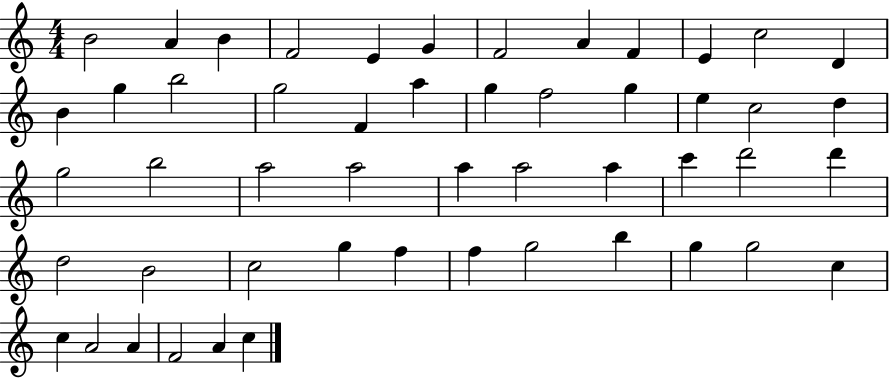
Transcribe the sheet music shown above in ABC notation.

X:1
T:
M:4/4
L:1/8
K:C
B4 A2 B2 | F4 E2 G2 | F4 A2 F2 | E2 c4 D2 |
B2 g2 b4 | g4 F2 a2 | g2 f4 g2 | e2 c4 d2 |
g4 b4 | a4 a4 | a2 a4 a2 | c'2 d'4 d'2 |
d4 B4 | c4 g2 f2 | f2 g4 b2 | g2 g4 c2 |
c2 A4 A2 | F4 A2 c2 |]